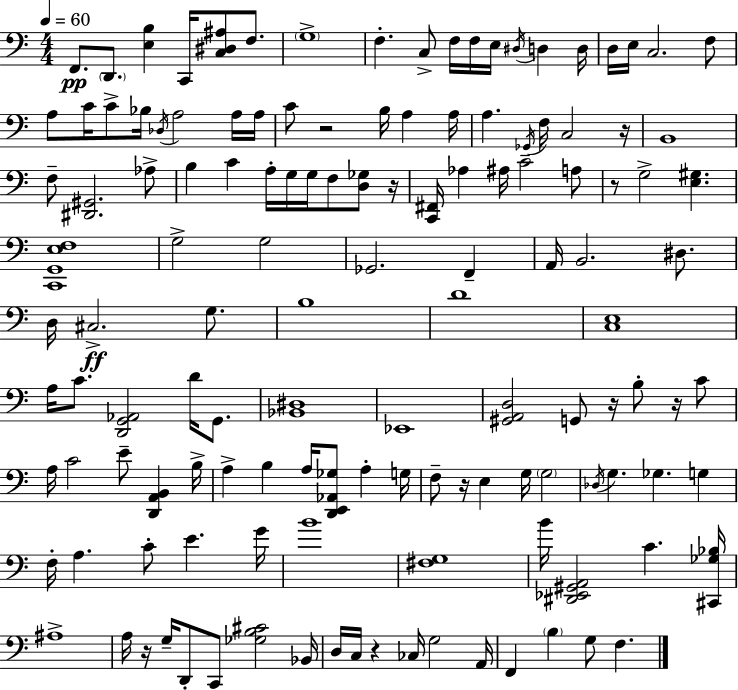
F2/e. D2/e. [E3,B3]/q C2/s [C3,D#3,A#3]/e F3/e. G3/w F3/q. C3/e F3/s F3/s E3/s {D#3/s} D3/q D3/s D3/s E3/s C3/h. F3/e A3/e C4/s C4/e Bb3/s {Db3/s} A3/h A3/s A3/s C4/e R/h B3/s A3/q A3/s A3/q. {Gb2/s} F3/s C3/h R/s B2/w F3/e [D#2,G#2]/h. Ab3/e B3/q C4/q A3/s G3/s G3/s F3/e [D3,Gb3]/e R/s [C2,F#2]/s Ab3/q A#3/s C4/h A3/e R/e G3/h [E3,G#3]/q. [C2,G2,E3,F3]/w G3/h G3/h Gb2/h. F2/q A2/s B2/h. D#3/e. D3/s C#3/h. G3/e. B3/w D4/w [C3,E3]/w A3/s C4/e. [D2,G2,Ab2]/h D4/s G2/e. [Bb2,D#3]/w Eb2/w [G#2,A2,D3]/h G2/e R/s B3/e R/s C4/e A3/s C4/h E4/e [D2,A2,B2]/q B3/s A3/q B3/q A3/s [D2,E2,Ab2,Gb3]/e A3/q G3/s F3/e R/s E3/q G3/s G3/h {Db3/s} G3/q. Gb3/q. G3/q F3/s A3/q. C4/e E4/q. G4/s B4/w [F#3,G3]/w B4/s [D#2,Eb2,G#2,A2]/h C4/q. [C#2,Gb3,Bb3]/s A#3/w A3/s R/s G3/s D2/e C2/e [Gb3,B3,C#4]/h Bb2/s D3/s C3/s R/q Cb3/s G3/h A2/s F2/q B3/q G3/e F3/q.